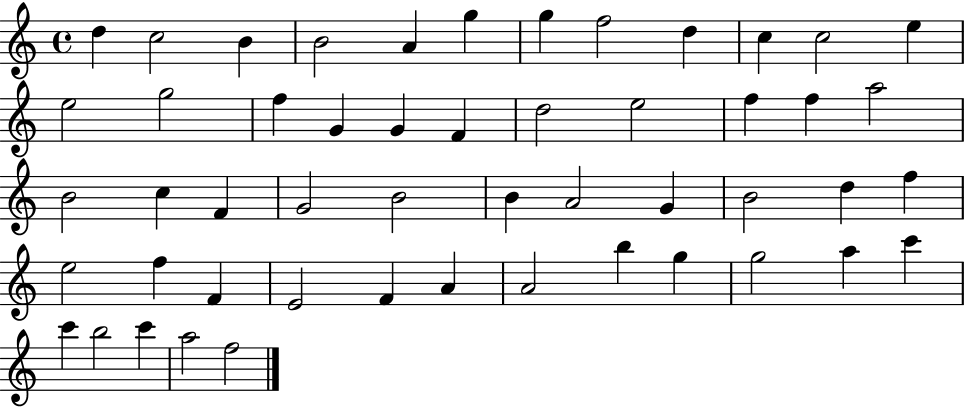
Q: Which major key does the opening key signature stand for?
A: C major